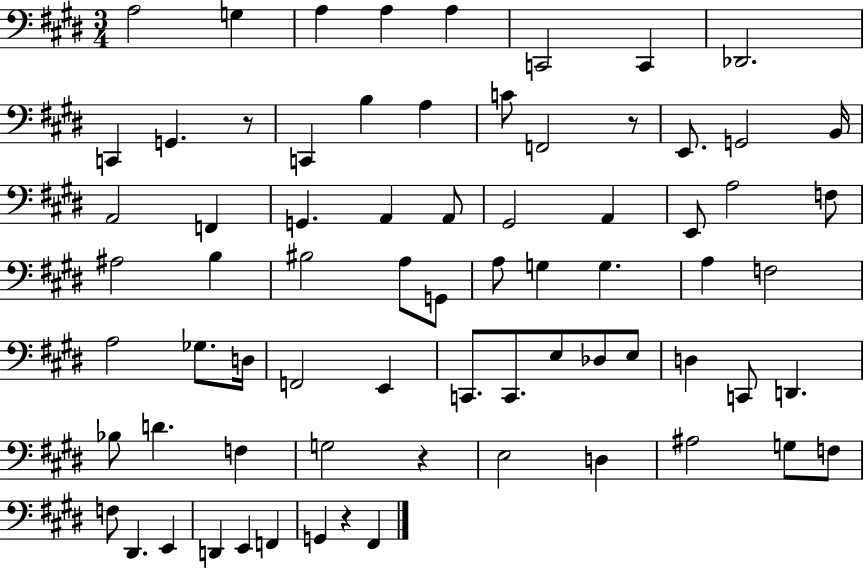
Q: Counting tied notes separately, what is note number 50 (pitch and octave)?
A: C2